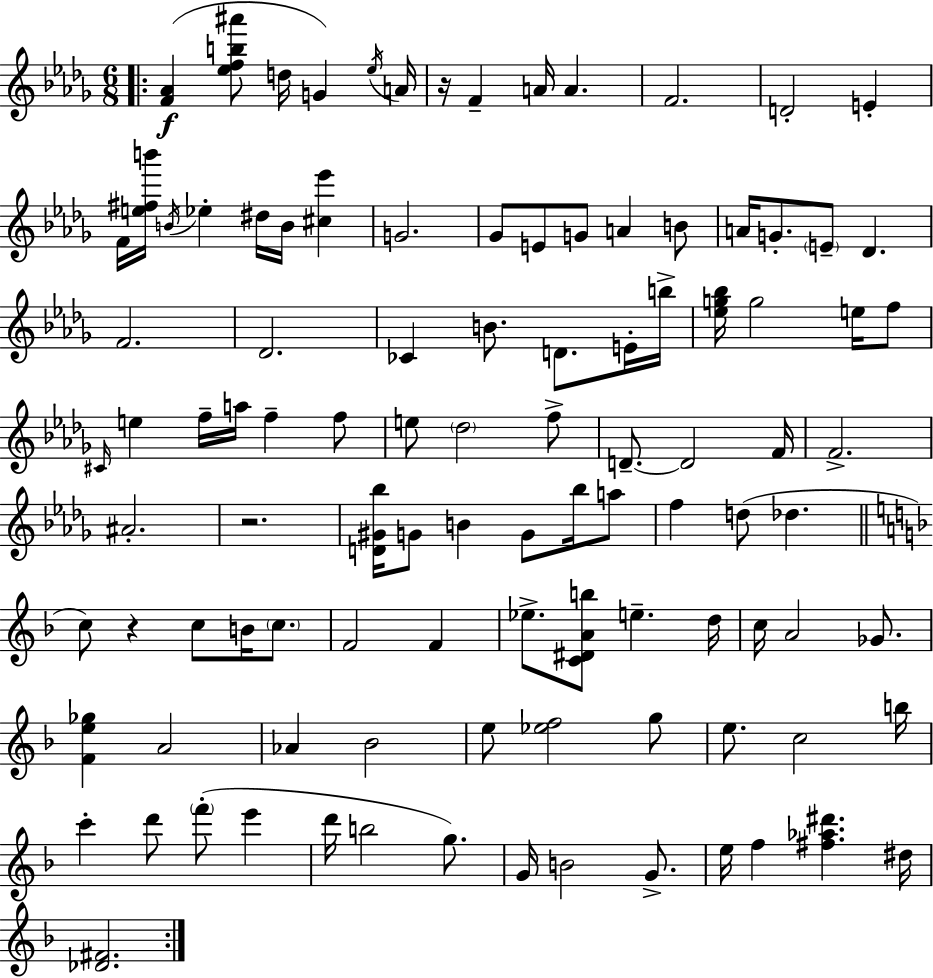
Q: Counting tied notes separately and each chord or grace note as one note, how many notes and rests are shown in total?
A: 104